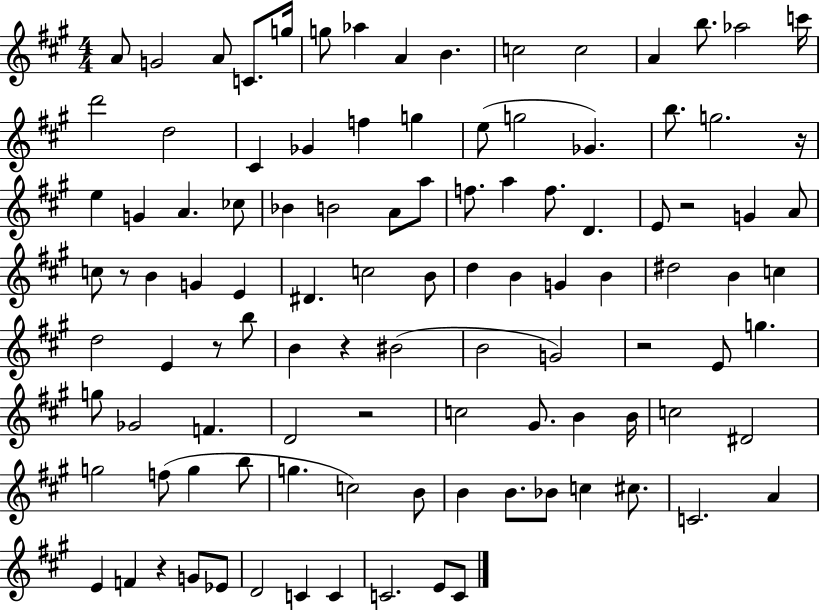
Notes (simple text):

A4/e G4/h A4/e C4/e. G5/s G5/e Ab5/q A4/q B4/q. C5/h C5/h A4/q B5/e. Ab5/h C6/s D6/h D5/h C#4/q Gb4/q F5/q G5/q E5/e G5/h Gb4/q. B5/e. G5/h. R/s E5/q G4/q A4/q. Cb5/e Bb4/q B4/h A4/e A5/e F5/e. A5/q F5/e. D4/q. E4/e R/h G4/q A4/e C5/e R/e B4/q G4/q E4/q D#4/q. C5/h B4/e D5/q B4/q G4/q B4/q D#5/h B4/q C5/q D5/h E4/q R/e B5/e B4/q R/q B#4/h B4/h G4/h R/h E4/e G5/q. G5/e Gb4/h F4/q. D4/h R/h C5/h G#4/e. B4/q B4/s C5/h D#4/h G5/h F5/e G5/q B5/e G5/q. C5/h B4/e B4/q B4/e. Bb4/e C5/q C#5/e. C4/h. A4/q E4/q F4/q R/q G4/e Eb4/e D4/h C4/q C4/q C4/h. E4/e C4/e